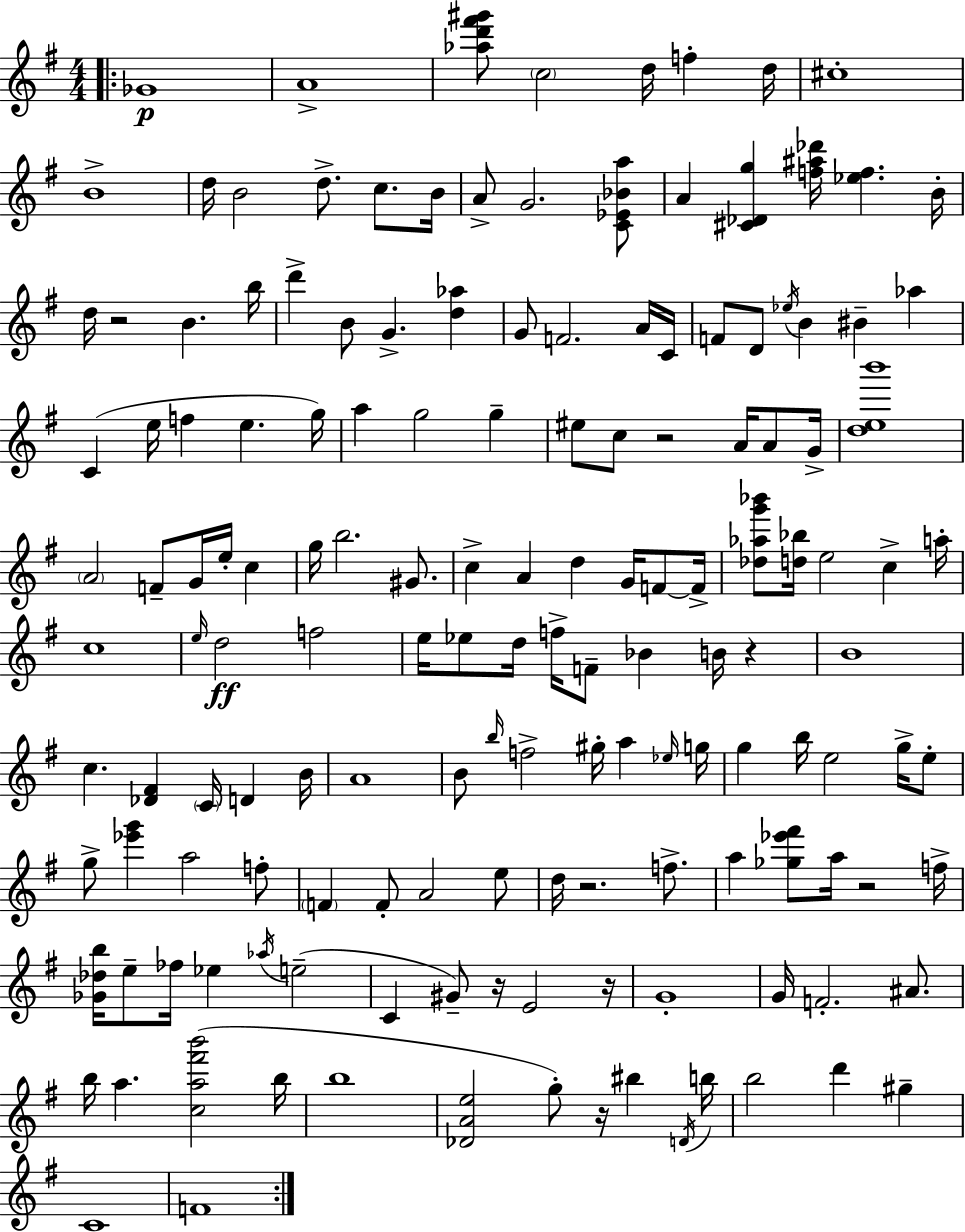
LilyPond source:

{
  \clef treble
  \numericTimeSignature
  \time 4/4
  \key e \minor
  \repeat volta 2 { \bar ".|:" ges'1\p | a'1-> | <aes'' d''' fis''' gis'''>8 \parenthesize c''2 d''16 f''4-. d''16 | cis''1-. | \break b'1-> | d''16 b'2 d''8.-> c''8. b'16 | a'8-> g'2. <c' ees' bes' a''>8 | a'4 <cis' des' g''>4 <f'' ais'' des'''>16 <ees'' f''>4. b'16-. | \break d''16 r2 b'4. b''16 | d'''4-> b'8 g'4.-> <d'' aes''>4 | g'8 f'2. a'16 c'16 | f'8 d'8 \acciaccatura { ees''16 } b'4 bis'4-- aes''4 | \break c'4( e''16 f''4 e''4. g''16) | a''4 g''2 g''4-- | eis''8 c''8 r2 a'16 a'8 g'16-> | <d'' e'' b'''>1 | \break \parenthesize a'2 f'8-- g'16 e''16-. c''4 | g''16 b''2. gis'8. | c''4-> a'4 d''4 g'16 f'8~ f'16-> | <des'' aes'' g''' bes'''>8 <d'' bes''>16 e''2 c''4-> a''16-. | \break c''1 | \grace { e''16 } d''2\ff f''2 | e''16 ees''8 d''16 f''16-> f'8-- bes'4 b'16 r4 | b'1 | \break c''4. <des' fis'>4 \parenthesize c'16 d'4 b'16 | a'1 | b'8 \grace { b''16 } f''2-> gis''16-. a''4 \grace { ees''16 } g''16 | g''4 b''16 e''2 g''16-> e''8-. | \break g''8-> <ees''' g'''>4 a''2 f''8-. | \parenthesize f'4 f'8-. a'2 e''8 | d''16 r2. f''8.-> | a''4 <ges'' ees''' fis'''>8 a''16 r2 f''16-> | \break <ges' des'' b''>16 e''8-- fes''16 ees''4 \acciaccatura { aes''16 } e''2--( | c'4 gis'8--) r16 e'2 r16 | g'1-. | g'16 f'2.-. ais'8. | \break b''16 a''4. <c'' a'' fis''' b'''>2( b''16 | b''1 | <des' a' e''>2 g''8-.) r16 bis''4 \acciaccatura { d'16 } b''16 | b''2 d'''4 gis''4-- | \break c'1 | f'1 | }
}